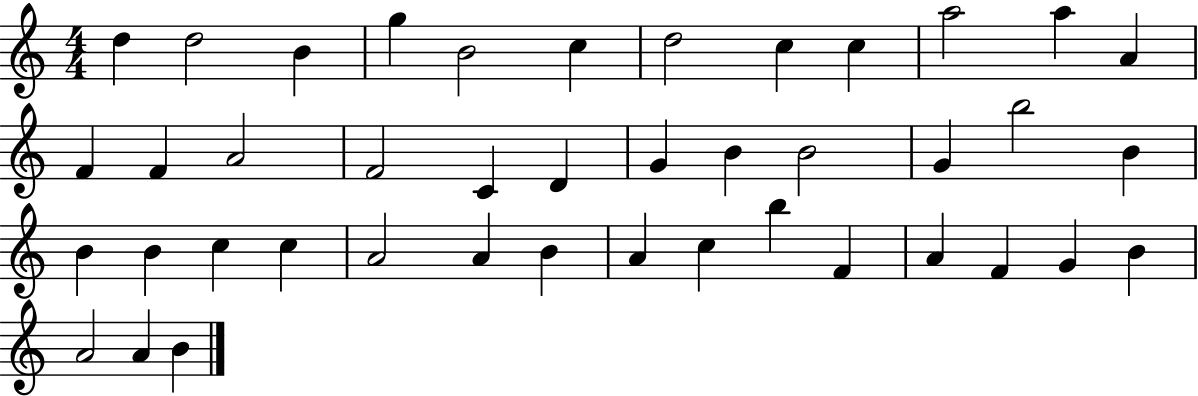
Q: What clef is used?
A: treble